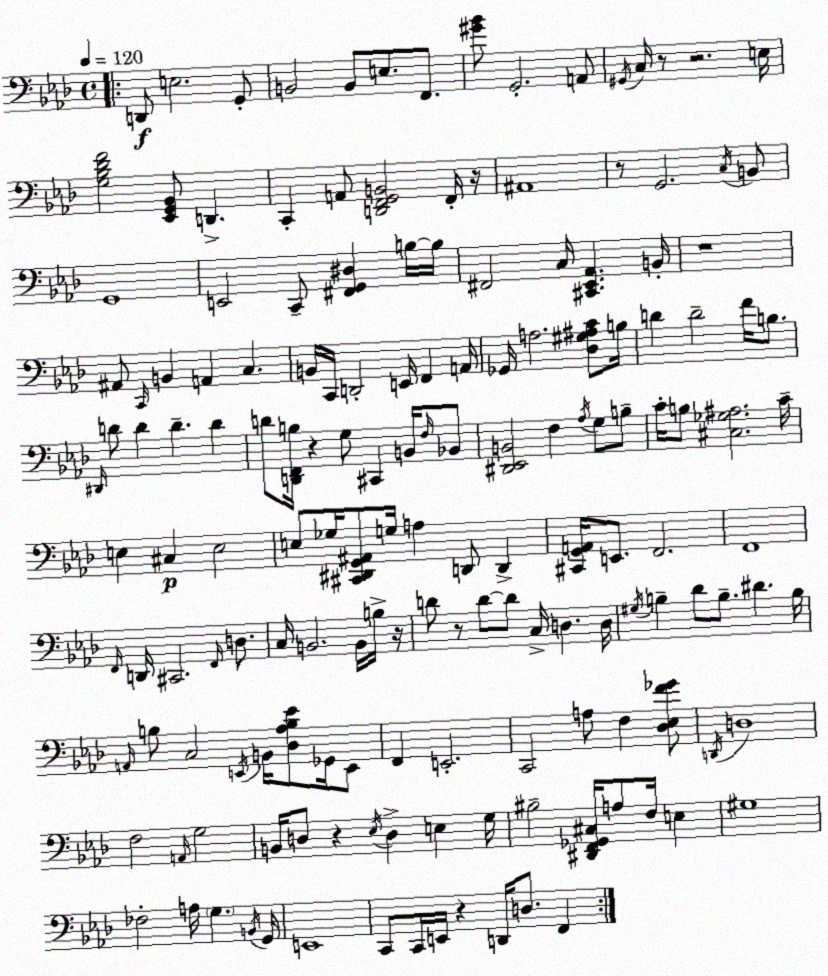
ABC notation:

X:1
T:
M:C
L:1/8
Q:1/4=120
K:Ab clef=bass
|: !f!=D,, =E,6 .G,, | =B,,4 =B,, =E,3/2 F,,3/2 | [^GB] .=G,,6 =A,, | {/^G,,/2} C,/2 z z6 =E,/2 |
[G,B,DF]4 [E,,G,,B,,] !accent!=D,,3 | .C,,2 =A,, [=D,,F,,G,,=B,,]4 .F,,/2 z/2 | ^A,,8 | z G,,6 {/C,/2} =B,, |
G,,8 | =E,,4 !tenuto!C,, [^F,,G,,^D,]2 =B,/2- =B,/2 | ^F,,4 C,/2 [^C,,E,,A,,]3 .=B,,/2 | z8 |
^A,, {C,,/2} =B,,2 =A,,2 C,3 | =B,,/2 C,,/2 .=D,,4 =E,,/2 F,,2 =A,,/2 | _G,,/2 =A,6 [D,^G,^A,C] =B,/2 | =D2 !tenuto!=D4 F/2 =B,3/2 |
{^D,,/2} =D =D2 !tenuto!=D3 =D2 | =D [=D,,F,,=B,]/2 z2 G, ^C,,2 =B,,/2 {F,/2} _B,, | [^D,,E,,=B,,]4 F,2 {/A,/2} G, !tenuto!=B, | .C/2 =B, [^C,_G,^A,]6 !tenuto!=C/2 |
=E,2 !p!^C,2 =E,4 | =E, _G,/2 [^C,,^D,,=G,,^A,,] =G,/2 =A,2 =D,, !accent!=D,,2 | [^C,,G,,=A,,]/2 =E,,3/2 F,,6 | F,,8 |
{F,,/2} =D,,/2 ^C,,6 {F,,/2} =D,3/2 | C,/2 =B,,6 =B,,/2 !accent!=B,/2 z/2 | =D z =D- =D !accent!C,/2 =D,3 =D,/2 | {/^G,/2} !tenuto!=B,2 D !tenuto!=B,3/2 ^D3 =B,/2 |
{=A,,/2} =B, C,4 {/=E,,/2} =B,,/2 [D,_A,=B,_E] _G,,/2 =E,, | F,,2 .=E,,6 | C,,4 =A, F,2 [D,E,F_G] | {/=D,,/2} =D,8 |
F,4 {=A,,/2} G,4 | =B,,/2 =D, z2 {/E,/2} !accent!=D,2 =E,2 G,/2 | !tenuto!^B,4 [^D,,F,,_G,,^C,]/2 =A, F,/2 =E,2 | ^G,8 |
._F,4 =A,/2 G,3 {/=B,,/2} G,,/2 | =E,,8 | C,, C,,/2 =E,,/2 z2 =D,,/2 =D,3/2 F,,2 :|